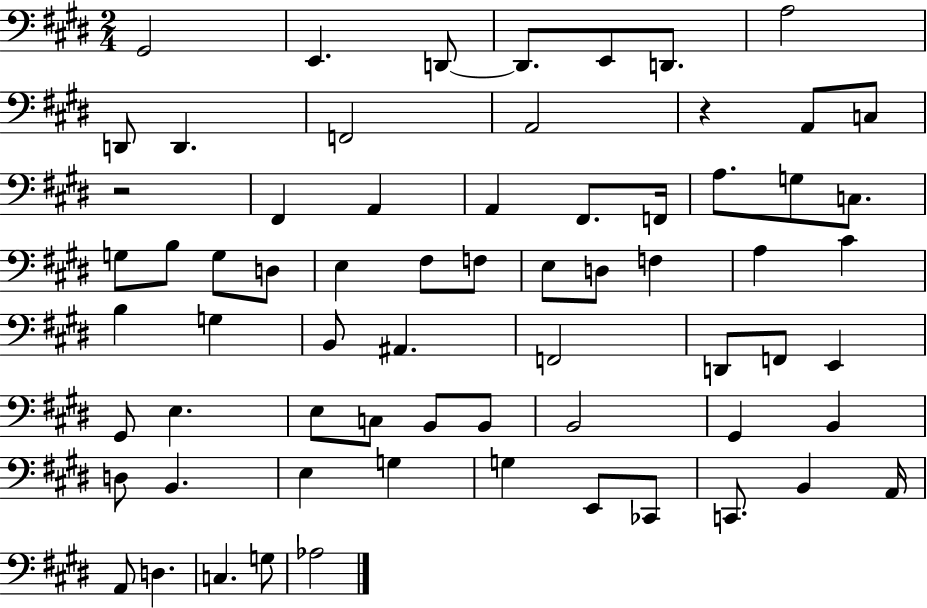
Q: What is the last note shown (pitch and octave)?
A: Ab3